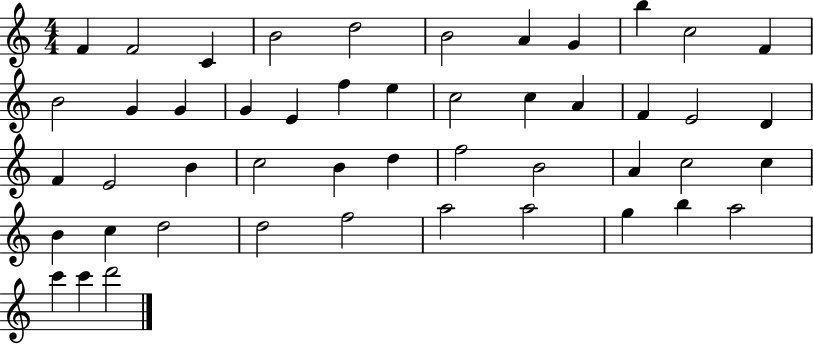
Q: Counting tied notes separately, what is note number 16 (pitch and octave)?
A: E4